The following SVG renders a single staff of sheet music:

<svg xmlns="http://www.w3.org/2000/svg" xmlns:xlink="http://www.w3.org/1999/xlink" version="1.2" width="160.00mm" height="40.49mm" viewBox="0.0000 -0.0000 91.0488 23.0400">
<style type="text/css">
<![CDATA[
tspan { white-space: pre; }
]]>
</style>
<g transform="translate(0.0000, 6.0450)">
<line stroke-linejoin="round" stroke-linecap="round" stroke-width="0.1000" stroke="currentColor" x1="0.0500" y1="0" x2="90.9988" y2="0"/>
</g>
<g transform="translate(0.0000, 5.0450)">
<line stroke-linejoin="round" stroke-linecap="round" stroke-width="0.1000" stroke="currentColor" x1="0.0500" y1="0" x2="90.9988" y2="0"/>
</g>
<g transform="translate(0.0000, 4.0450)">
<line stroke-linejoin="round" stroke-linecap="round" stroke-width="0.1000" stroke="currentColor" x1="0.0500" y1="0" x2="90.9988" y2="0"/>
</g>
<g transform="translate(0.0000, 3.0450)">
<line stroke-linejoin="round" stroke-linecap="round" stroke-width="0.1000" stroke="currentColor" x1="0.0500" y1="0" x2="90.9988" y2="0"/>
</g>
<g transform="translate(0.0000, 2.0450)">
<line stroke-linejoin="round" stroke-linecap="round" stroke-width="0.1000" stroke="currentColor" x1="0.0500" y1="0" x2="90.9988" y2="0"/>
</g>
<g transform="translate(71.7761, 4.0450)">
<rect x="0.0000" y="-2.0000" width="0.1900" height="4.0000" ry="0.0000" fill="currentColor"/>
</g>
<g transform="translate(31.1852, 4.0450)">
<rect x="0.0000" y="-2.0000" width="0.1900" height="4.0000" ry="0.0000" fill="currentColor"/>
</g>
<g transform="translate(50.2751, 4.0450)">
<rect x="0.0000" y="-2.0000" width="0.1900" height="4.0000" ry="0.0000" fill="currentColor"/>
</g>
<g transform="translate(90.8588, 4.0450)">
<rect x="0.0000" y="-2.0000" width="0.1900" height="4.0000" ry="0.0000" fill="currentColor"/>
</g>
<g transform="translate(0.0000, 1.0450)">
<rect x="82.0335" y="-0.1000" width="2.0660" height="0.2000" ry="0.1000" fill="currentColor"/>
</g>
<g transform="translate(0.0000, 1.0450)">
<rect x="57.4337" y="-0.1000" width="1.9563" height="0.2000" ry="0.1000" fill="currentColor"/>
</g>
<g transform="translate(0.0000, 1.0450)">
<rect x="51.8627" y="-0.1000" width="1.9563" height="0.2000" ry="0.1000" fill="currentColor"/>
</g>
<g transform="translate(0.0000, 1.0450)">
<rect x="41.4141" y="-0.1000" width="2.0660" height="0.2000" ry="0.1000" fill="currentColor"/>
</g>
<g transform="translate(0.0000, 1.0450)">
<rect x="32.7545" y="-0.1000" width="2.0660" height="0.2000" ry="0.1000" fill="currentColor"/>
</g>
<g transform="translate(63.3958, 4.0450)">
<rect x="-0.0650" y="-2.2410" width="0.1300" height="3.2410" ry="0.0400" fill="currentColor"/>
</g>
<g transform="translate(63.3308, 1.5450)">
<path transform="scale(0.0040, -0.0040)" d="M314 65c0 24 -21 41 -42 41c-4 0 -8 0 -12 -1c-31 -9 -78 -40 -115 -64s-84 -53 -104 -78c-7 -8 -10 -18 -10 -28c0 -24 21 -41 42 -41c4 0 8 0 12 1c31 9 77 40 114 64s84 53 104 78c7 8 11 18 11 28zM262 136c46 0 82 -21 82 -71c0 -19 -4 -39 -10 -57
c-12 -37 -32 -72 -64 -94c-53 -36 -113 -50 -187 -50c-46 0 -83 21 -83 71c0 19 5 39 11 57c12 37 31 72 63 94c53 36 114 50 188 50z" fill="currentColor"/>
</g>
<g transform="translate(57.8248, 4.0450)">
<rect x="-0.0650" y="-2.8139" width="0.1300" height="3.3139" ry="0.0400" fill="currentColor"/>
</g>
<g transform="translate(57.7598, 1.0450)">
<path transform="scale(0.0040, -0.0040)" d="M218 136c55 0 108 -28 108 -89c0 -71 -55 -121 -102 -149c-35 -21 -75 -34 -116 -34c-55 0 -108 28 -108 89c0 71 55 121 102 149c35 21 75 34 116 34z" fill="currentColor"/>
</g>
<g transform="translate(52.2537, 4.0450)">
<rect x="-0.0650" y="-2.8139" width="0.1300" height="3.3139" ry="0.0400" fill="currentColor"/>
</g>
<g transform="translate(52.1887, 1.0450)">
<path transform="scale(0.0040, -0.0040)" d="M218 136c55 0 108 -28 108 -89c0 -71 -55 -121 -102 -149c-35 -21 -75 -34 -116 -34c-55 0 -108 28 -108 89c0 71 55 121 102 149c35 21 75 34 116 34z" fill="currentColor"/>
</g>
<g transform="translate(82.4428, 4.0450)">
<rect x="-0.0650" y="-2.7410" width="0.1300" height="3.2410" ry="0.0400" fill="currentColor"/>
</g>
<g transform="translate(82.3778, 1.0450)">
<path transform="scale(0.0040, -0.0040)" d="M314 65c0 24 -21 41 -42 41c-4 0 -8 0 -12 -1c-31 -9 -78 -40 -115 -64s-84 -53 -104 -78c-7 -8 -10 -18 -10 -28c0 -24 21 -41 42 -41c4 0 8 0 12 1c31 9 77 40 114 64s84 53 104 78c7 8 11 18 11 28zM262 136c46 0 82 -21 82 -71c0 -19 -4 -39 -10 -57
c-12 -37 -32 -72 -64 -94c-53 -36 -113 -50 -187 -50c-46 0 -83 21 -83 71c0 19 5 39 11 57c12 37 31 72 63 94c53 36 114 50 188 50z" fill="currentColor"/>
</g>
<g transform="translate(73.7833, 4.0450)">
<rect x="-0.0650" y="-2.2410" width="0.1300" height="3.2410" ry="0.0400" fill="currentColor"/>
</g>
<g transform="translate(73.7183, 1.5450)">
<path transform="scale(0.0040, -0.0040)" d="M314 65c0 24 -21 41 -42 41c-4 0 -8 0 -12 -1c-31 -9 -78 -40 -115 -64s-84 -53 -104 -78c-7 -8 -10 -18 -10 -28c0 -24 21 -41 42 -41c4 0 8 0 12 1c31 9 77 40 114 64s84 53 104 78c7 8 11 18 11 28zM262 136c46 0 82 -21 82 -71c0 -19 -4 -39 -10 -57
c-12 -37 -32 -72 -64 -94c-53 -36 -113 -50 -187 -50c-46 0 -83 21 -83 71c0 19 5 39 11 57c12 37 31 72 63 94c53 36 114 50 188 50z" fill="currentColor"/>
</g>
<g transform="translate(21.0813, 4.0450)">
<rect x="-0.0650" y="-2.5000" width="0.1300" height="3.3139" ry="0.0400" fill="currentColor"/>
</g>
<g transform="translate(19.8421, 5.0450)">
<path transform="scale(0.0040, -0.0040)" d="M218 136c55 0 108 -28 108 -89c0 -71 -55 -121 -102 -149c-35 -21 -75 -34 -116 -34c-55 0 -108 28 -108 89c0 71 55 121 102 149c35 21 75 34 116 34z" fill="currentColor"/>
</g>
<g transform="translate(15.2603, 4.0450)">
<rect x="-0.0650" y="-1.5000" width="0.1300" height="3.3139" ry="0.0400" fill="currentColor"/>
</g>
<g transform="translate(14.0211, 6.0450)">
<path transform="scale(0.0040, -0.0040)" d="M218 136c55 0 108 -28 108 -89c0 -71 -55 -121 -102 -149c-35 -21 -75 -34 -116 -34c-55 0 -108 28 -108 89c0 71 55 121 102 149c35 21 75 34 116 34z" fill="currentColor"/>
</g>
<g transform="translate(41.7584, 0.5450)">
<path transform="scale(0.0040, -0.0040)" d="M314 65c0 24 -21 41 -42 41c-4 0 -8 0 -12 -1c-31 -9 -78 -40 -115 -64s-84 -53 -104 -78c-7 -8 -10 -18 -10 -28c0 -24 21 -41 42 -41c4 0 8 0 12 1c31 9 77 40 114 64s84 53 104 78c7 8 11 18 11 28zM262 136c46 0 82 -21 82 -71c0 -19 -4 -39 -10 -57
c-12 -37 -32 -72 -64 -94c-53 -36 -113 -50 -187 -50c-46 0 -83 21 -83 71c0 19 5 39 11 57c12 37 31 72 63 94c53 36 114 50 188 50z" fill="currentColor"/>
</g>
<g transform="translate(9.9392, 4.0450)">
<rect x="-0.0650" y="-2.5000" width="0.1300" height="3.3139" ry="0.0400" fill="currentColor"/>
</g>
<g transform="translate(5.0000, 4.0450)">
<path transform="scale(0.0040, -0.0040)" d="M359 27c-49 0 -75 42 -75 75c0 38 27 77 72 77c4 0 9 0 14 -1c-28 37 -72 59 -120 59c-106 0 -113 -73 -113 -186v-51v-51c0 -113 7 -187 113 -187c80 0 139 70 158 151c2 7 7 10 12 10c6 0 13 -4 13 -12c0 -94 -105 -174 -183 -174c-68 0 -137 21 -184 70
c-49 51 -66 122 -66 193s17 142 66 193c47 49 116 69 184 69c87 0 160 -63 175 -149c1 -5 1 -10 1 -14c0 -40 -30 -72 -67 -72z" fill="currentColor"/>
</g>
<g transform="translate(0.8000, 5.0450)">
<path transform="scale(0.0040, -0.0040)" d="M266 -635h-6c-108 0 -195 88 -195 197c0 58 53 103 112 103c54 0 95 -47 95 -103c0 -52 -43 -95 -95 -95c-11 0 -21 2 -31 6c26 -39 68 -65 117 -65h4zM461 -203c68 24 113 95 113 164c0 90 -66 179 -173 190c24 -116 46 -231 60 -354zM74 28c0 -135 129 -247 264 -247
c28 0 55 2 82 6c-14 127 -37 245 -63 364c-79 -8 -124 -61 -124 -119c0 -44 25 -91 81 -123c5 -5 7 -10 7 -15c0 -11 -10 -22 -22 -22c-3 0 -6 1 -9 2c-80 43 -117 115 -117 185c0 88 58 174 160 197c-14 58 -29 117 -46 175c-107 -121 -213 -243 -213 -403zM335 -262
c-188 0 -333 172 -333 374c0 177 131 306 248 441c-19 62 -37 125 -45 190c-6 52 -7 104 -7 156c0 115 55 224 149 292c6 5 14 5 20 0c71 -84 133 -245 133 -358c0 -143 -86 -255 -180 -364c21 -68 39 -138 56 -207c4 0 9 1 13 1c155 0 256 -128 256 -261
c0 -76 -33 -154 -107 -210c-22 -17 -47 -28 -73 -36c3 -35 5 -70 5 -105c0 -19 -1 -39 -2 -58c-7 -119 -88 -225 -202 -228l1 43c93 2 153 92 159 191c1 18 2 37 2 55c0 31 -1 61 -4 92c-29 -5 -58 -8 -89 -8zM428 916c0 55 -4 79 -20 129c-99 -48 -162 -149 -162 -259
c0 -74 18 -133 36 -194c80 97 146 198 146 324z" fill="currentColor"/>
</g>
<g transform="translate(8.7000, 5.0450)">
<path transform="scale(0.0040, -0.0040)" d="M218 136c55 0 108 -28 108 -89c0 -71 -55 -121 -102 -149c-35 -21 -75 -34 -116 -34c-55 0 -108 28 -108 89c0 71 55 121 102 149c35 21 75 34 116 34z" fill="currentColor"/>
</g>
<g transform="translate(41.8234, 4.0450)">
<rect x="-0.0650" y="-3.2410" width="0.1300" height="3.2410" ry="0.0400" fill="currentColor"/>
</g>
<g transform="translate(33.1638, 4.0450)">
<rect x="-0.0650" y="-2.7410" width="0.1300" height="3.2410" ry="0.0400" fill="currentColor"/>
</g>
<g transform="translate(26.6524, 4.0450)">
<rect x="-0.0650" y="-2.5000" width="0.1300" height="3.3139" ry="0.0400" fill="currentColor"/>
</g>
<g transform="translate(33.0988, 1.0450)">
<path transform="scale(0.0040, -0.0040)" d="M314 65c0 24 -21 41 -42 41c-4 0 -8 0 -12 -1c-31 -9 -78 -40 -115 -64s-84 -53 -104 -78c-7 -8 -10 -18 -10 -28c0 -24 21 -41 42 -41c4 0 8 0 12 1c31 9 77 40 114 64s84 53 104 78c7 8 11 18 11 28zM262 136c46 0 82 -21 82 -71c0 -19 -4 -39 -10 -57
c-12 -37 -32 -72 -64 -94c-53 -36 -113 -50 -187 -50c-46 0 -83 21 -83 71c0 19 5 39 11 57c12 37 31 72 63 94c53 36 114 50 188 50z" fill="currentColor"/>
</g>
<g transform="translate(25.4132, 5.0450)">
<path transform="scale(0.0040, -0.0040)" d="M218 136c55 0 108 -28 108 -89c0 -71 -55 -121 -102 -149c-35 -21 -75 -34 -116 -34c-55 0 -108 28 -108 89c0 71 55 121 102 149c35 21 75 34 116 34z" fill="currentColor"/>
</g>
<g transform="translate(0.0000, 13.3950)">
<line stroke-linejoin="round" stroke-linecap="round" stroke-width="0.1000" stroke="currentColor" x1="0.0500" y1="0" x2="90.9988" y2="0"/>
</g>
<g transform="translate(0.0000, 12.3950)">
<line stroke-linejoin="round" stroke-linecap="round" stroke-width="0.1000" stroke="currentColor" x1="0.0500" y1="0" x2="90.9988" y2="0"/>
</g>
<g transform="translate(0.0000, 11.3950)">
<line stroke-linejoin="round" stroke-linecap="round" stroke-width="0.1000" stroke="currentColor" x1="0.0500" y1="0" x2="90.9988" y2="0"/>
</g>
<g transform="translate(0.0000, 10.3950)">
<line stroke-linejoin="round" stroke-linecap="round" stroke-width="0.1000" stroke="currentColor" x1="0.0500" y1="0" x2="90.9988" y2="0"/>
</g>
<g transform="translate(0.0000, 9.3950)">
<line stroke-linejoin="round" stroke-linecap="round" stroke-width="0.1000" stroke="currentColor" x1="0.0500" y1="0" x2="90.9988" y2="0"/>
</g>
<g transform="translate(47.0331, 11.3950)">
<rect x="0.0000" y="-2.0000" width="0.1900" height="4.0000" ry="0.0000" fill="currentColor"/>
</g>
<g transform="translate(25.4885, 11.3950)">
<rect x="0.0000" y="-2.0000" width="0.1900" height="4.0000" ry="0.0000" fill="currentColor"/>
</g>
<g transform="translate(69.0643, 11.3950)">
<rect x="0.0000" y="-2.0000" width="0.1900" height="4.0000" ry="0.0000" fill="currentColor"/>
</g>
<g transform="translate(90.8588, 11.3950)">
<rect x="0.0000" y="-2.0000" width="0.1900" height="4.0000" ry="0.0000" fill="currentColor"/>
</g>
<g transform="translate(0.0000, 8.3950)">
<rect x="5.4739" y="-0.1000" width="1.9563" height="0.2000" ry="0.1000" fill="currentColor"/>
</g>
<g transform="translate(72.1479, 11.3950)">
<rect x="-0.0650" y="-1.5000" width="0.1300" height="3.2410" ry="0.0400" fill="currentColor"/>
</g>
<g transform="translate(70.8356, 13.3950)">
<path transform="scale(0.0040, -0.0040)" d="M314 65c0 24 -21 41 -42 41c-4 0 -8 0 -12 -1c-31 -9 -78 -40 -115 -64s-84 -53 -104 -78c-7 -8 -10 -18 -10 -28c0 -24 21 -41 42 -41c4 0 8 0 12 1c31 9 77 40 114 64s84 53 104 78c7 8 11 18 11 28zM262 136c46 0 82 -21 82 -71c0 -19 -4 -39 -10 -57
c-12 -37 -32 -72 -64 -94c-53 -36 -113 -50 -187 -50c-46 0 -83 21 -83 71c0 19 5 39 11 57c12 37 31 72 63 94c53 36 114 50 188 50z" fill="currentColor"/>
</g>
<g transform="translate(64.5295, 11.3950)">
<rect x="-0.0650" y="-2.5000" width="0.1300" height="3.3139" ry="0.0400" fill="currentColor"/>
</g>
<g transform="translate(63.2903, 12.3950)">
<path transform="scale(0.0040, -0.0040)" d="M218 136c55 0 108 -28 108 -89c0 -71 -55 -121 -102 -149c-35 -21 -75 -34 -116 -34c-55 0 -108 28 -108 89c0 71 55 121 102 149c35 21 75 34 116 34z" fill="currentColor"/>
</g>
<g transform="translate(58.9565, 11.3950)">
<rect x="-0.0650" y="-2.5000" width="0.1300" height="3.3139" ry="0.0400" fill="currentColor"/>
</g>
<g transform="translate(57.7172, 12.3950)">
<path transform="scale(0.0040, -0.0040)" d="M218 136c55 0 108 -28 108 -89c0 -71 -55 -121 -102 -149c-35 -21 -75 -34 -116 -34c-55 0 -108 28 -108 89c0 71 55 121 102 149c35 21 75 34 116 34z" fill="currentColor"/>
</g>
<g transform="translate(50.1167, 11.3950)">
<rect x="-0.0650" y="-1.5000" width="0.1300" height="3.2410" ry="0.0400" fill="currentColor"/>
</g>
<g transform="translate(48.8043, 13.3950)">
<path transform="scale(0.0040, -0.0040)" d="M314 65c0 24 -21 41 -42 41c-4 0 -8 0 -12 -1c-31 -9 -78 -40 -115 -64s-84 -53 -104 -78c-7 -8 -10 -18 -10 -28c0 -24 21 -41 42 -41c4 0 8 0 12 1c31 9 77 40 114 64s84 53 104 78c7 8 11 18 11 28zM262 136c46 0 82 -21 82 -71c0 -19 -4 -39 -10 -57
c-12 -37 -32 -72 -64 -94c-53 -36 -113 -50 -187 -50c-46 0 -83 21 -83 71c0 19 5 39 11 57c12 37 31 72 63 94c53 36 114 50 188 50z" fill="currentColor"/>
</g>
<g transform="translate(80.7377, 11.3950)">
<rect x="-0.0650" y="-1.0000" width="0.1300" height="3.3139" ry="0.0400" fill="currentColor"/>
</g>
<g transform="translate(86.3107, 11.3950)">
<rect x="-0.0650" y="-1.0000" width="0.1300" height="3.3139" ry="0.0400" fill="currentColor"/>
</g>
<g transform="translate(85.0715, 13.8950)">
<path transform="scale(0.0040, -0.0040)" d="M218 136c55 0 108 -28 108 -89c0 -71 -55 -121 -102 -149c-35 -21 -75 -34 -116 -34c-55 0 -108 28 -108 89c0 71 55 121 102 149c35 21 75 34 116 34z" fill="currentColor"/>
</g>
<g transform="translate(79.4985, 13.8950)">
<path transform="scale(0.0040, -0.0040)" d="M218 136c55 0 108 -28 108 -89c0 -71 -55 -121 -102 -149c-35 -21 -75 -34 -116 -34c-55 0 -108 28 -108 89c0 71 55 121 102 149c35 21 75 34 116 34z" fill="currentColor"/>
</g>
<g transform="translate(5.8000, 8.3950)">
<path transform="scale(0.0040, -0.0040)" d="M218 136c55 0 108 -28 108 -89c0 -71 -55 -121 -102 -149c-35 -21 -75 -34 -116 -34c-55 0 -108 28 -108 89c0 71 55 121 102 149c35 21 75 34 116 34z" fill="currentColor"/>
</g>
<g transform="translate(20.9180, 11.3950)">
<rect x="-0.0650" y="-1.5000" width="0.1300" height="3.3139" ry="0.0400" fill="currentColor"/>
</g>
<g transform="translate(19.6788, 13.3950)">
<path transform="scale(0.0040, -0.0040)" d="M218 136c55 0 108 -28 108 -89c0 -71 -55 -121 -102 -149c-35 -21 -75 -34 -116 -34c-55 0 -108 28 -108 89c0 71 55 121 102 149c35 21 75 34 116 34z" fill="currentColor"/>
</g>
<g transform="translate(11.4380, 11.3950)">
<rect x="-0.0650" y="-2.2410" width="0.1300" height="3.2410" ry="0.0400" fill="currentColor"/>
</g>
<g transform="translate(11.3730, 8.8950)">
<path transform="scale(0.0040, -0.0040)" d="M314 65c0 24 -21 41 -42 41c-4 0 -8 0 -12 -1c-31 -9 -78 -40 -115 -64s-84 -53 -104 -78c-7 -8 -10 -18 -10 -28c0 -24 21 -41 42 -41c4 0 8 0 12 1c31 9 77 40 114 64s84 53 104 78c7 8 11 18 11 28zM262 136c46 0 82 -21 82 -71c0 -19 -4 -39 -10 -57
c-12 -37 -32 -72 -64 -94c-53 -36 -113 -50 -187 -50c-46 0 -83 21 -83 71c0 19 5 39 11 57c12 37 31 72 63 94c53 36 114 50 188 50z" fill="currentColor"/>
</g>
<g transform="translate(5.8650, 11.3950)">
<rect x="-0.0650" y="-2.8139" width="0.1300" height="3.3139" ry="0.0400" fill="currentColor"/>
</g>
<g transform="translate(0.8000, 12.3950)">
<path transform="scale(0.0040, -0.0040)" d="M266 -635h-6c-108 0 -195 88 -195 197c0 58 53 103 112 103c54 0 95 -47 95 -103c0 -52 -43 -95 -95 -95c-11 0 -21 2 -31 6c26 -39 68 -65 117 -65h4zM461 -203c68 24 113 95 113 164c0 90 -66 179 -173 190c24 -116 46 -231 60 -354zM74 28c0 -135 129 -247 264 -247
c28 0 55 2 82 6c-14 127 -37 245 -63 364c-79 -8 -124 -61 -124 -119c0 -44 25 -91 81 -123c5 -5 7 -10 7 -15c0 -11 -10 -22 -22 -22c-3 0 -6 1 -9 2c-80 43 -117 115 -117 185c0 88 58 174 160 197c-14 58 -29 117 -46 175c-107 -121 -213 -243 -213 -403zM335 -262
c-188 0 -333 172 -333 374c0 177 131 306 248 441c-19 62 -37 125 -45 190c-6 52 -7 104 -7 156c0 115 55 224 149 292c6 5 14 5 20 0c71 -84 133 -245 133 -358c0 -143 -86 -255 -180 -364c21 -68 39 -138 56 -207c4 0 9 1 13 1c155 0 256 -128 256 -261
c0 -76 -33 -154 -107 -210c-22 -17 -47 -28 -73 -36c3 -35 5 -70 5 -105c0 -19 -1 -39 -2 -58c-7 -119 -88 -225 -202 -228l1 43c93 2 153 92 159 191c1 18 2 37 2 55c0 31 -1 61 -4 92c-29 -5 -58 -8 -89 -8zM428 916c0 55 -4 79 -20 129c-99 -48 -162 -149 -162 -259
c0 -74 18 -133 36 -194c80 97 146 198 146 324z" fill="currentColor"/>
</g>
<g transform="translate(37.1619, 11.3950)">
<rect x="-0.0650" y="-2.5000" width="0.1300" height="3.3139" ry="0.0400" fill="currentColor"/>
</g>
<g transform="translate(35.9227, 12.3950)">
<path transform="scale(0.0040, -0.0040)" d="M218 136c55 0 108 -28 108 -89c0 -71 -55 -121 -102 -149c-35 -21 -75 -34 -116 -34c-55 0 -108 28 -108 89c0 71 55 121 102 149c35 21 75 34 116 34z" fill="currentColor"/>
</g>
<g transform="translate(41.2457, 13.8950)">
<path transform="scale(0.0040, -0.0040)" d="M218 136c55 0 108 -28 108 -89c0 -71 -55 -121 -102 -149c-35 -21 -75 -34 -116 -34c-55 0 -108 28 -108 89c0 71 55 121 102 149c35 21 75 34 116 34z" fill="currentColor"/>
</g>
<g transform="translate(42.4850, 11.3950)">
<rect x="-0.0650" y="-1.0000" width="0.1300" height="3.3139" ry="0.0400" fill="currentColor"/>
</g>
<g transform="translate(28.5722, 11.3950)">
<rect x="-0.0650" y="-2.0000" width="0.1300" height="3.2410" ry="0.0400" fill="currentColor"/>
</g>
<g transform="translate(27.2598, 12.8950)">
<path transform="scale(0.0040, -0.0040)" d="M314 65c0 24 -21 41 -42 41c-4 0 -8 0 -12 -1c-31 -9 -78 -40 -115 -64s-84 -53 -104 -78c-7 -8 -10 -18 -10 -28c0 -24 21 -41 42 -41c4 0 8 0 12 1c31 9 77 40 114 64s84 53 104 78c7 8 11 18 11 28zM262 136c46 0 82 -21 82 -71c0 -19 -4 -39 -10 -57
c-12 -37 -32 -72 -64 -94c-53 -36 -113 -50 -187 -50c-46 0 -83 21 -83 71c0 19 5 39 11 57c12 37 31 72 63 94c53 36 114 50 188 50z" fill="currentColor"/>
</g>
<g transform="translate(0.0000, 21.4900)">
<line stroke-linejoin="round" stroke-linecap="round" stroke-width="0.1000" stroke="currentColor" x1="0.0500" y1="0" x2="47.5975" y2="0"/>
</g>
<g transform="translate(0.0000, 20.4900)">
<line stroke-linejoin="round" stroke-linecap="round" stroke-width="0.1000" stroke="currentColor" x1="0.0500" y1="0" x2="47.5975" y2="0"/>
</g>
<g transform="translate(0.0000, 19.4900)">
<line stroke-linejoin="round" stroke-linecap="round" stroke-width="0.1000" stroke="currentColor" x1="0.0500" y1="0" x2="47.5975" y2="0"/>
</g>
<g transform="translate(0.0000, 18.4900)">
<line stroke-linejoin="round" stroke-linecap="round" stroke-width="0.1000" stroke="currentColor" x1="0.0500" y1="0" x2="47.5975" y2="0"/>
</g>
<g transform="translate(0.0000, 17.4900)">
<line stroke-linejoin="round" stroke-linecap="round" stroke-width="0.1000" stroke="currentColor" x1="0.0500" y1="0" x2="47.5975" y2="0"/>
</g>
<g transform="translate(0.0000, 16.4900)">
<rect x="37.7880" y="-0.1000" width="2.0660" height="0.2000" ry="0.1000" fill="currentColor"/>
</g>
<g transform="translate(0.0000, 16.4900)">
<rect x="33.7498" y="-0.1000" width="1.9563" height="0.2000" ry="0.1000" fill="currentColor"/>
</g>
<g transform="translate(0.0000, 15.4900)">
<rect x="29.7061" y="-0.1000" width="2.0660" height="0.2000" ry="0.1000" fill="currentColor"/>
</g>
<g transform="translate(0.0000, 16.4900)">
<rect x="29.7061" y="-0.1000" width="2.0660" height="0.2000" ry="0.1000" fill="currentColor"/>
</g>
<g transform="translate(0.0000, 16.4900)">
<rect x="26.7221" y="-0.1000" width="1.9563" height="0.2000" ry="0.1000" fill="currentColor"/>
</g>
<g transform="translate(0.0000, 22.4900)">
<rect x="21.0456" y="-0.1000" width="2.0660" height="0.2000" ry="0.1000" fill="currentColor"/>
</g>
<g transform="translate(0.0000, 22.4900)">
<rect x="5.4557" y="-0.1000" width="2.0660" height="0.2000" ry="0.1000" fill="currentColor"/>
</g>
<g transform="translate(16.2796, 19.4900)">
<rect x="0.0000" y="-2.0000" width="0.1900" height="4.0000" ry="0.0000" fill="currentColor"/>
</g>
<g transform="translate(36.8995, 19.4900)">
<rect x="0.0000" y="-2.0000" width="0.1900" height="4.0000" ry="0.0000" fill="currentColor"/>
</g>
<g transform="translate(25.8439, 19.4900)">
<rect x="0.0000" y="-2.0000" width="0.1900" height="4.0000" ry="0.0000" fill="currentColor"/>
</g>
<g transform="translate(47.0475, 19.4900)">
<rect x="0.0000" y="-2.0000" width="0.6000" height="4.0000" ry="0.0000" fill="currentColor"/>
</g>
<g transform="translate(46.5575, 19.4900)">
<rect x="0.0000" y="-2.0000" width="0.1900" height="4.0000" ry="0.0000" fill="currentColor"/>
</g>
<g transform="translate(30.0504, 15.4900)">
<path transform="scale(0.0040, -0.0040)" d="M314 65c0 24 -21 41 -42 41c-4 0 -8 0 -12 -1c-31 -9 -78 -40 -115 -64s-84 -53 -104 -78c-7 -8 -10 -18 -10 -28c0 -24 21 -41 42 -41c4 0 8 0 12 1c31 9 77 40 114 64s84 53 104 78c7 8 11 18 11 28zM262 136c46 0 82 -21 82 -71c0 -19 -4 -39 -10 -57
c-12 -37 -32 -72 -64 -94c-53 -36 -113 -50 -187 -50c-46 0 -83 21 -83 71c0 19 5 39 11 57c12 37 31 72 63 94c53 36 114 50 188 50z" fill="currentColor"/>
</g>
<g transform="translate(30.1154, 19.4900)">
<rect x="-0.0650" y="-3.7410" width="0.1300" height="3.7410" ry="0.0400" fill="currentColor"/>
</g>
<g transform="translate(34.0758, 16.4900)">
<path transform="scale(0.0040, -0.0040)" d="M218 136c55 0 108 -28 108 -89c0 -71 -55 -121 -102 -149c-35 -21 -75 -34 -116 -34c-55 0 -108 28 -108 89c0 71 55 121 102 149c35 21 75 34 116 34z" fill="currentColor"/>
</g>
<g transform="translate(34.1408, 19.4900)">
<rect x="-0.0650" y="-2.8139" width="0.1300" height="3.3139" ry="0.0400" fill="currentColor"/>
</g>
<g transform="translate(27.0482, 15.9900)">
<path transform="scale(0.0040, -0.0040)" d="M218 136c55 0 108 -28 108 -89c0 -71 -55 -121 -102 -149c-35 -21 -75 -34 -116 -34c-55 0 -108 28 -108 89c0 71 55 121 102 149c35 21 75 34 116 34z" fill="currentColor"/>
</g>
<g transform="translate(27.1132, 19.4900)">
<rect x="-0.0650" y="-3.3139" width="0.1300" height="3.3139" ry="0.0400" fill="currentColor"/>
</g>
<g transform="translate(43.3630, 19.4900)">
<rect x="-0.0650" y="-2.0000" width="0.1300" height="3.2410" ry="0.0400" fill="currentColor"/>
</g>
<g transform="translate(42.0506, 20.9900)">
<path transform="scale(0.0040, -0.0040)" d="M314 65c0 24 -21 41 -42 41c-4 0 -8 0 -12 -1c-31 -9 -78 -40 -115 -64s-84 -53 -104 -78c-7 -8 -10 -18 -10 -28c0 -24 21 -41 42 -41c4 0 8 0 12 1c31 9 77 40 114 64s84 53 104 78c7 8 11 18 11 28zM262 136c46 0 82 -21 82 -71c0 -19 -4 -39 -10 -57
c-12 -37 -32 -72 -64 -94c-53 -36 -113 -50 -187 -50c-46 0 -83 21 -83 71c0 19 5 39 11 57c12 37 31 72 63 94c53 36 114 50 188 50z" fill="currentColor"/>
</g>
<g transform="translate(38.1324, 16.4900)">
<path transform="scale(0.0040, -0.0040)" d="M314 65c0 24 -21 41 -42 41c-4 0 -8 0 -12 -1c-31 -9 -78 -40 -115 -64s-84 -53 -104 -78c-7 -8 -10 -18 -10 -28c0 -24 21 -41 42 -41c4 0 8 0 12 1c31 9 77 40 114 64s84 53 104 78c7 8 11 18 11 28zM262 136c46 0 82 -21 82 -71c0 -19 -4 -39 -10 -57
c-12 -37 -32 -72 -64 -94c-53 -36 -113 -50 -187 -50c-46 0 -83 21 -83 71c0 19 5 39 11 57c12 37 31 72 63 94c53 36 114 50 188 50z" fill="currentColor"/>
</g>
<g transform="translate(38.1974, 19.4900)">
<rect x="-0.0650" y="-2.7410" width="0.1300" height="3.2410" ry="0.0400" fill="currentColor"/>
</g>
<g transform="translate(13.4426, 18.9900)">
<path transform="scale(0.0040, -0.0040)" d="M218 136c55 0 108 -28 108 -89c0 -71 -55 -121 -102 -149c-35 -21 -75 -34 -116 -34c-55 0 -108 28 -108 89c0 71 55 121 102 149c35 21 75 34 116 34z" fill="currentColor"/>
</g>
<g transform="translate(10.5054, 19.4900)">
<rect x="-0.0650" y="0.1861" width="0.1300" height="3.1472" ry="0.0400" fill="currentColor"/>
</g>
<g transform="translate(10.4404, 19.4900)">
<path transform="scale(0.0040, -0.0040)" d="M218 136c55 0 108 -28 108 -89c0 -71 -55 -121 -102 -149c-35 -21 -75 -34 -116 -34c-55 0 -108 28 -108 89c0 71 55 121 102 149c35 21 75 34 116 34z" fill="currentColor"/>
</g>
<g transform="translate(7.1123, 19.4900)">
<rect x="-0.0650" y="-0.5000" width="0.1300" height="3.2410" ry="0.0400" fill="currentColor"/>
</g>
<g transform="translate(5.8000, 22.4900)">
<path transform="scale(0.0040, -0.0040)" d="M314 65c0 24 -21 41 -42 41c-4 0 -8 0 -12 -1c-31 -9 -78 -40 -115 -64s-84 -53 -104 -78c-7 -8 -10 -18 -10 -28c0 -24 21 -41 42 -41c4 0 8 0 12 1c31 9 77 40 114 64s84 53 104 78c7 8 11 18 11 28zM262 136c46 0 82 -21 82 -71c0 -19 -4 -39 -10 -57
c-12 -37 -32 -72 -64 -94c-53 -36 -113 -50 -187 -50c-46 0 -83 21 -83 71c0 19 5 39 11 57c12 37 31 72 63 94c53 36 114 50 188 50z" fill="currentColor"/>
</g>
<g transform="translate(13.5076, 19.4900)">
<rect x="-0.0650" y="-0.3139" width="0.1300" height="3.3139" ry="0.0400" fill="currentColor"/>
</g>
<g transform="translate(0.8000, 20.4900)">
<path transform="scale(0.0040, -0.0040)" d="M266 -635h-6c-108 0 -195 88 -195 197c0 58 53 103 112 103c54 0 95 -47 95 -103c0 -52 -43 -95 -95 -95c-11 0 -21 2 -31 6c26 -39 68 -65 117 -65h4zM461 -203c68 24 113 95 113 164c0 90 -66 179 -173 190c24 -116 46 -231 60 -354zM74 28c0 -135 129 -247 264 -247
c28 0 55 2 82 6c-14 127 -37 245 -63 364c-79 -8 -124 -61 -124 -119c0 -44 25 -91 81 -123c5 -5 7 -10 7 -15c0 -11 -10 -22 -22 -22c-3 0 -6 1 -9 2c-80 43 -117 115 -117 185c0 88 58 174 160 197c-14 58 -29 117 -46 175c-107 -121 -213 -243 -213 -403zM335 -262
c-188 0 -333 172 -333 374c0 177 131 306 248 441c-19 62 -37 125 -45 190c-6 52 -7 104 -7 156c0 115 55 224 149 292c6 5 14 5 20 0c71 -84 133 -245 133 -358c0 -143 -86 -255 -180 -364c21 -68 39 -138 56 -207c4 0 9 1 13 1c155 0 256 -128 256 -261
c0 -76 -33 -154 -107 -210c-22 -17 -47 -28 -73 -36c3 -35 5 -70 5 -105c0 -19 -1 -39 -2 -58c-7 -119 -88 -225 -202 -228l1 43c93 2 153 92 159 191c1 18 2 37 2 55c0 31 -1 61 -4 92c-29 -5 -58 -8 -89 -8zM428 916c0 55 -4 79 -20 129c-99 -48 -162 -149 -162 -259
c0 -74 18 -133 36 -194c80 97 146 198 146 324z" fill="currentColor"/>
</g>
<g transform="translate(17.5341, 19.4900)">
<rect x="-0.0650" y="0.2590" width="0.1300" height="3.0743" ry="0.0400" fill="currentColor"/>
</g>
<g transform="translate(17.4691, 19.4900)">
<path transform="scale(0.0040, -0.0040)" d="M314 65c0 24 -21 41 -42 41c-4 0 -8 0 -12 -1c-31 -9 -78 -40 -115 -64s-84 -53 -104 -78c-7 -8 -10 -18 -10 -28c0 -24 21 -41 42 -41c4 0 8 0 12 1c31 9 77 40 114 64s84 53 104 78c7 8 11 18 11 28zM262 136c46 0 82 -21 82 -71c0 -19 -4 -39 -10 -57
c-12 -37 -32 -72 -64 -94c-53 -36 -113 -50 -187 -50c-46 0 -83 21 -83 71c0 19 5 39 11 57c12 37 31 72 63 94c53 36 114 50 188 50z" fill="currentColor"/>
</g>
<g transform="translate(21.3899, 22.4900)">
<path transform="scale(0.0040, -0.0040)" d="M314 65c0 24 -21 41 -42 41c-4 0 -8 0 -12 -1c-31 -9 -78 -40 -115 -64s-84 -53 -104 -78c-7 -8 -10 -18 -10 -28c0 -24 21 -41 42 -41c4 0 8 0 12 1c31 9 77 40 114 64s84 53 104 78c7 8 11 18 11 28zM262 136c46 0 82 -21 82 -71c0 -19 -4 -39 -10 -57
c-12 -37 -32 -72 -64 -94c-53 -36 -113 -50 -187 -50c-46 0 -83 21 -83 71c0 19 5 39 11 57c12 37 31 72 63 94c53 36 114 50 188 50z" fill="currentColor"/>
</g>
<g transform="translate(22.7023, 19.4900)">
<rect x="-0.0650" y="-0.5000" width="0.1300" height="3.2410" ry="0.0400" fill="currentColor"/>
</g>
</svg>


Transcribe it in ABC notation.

X:1
T:
M:C
L:1/8
K:C
G2 E2 G2 G2 | a4 b4 | a2 a2 g4 | g4 a4 |
a2 g4 E2 | F4 G2 D2 | E4 G2 G2 | E4 D2 D2 |
C4 B2 c2 | B4 C4 | b2 c'4 a2 | a4 F4 |]